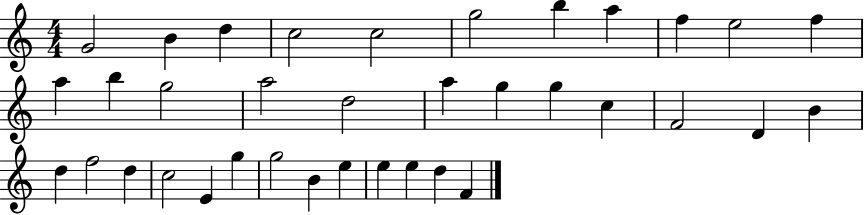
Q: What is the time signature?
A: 4/4